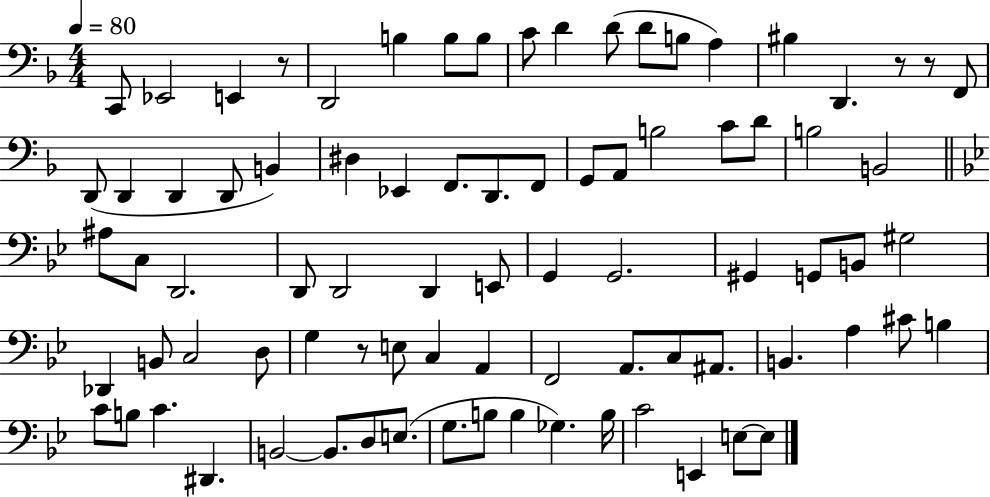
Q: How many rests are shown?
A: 4